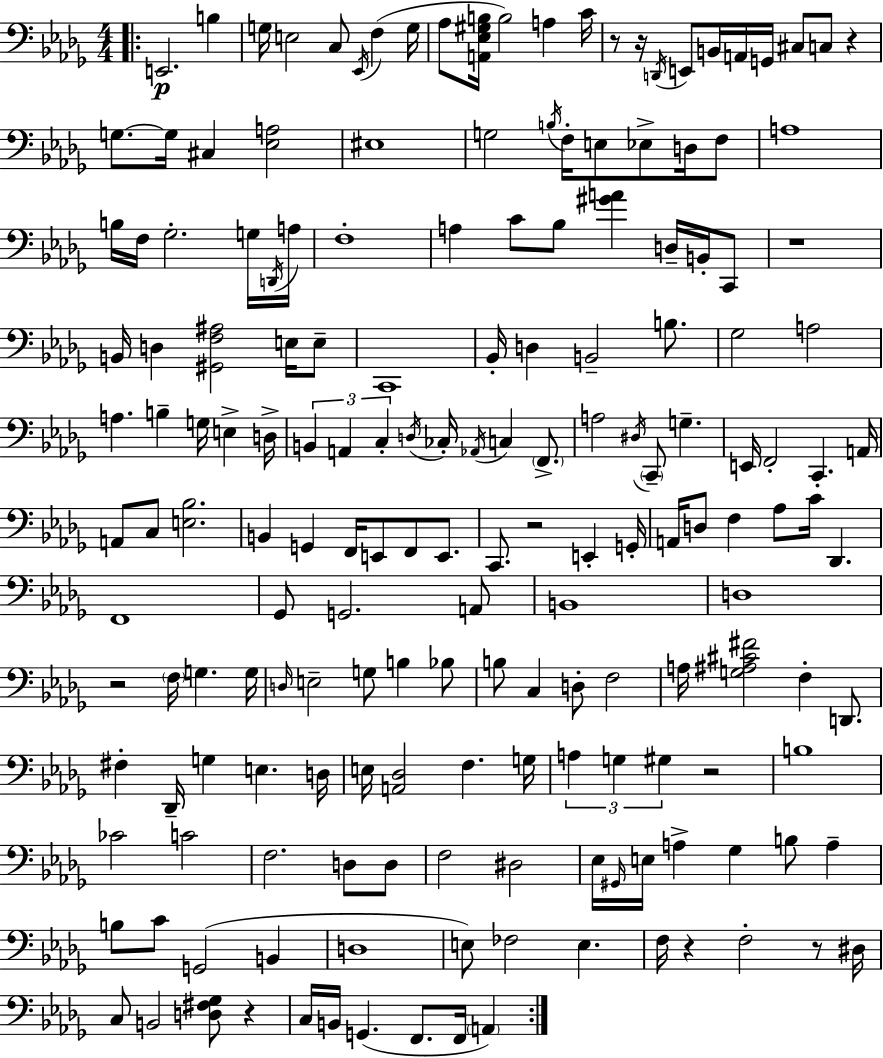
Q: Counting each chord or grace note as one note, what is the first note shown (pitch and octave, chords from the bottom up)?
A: E2